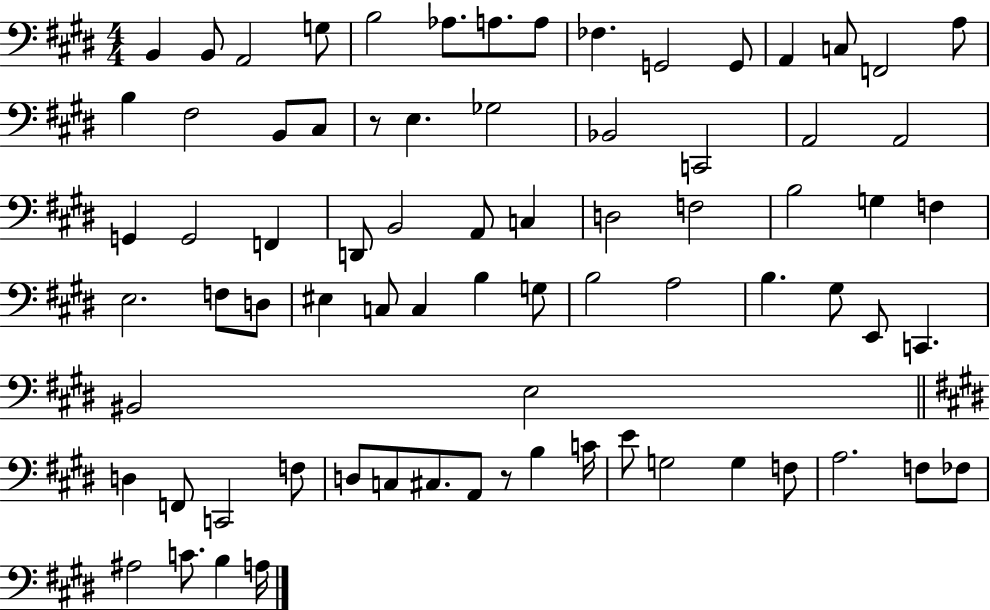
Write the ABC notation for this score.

X:1
T:
M:4/4
L:1/8
K:E clef=bass
B,,2 B,, A,,4 =G, | B,4 _A,3/2 =A,3/2 =A, | _F,3 =G,,4 =G,, | A,,2 =C, =F,,4 A, |
B,2 F,4 B,, C, | z E,3 _G,4 | _B,,4 =C,,4 | A,,4 A,,4 |
=G,,2 =G,,4 =F,,2 | =D,, B,,4 A,, =C,2 | =D,4 =F,4 | B,4 =G,2 =F,2 |
E,6 =F, =D, | ^E,2 =C, =C,2 B,2 =G, | B,4 A,4 | B,3 G, E,, =C,,3 |
^B,,4 E,4 ||
K:E clef=bass
=D,2 =F,, =C,,4 =F, | =D, =C, ^C,3/2 A,, z B,2 =C/2 | E =G,4 =G,2 =F, | A,6 =F, _F, |
^A,4 =C3/2 B,2 =A,/2 |]